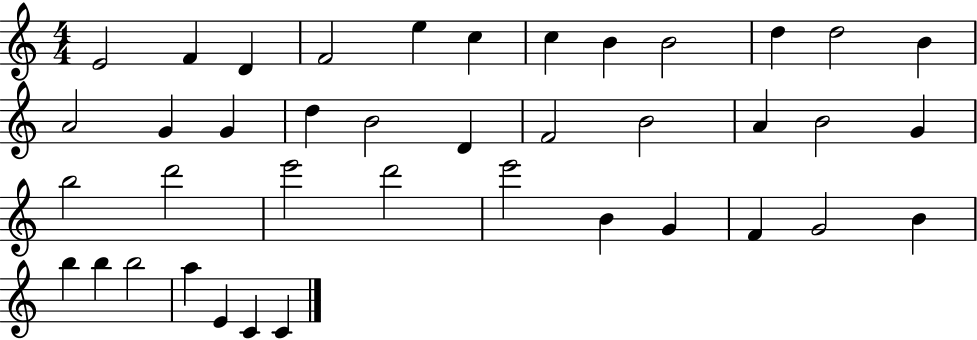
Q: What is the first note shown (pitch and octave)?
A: E4